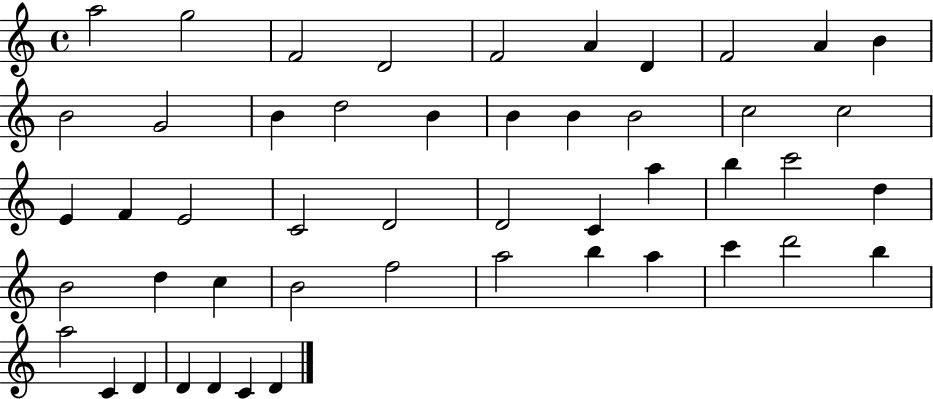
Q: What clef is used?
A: treble